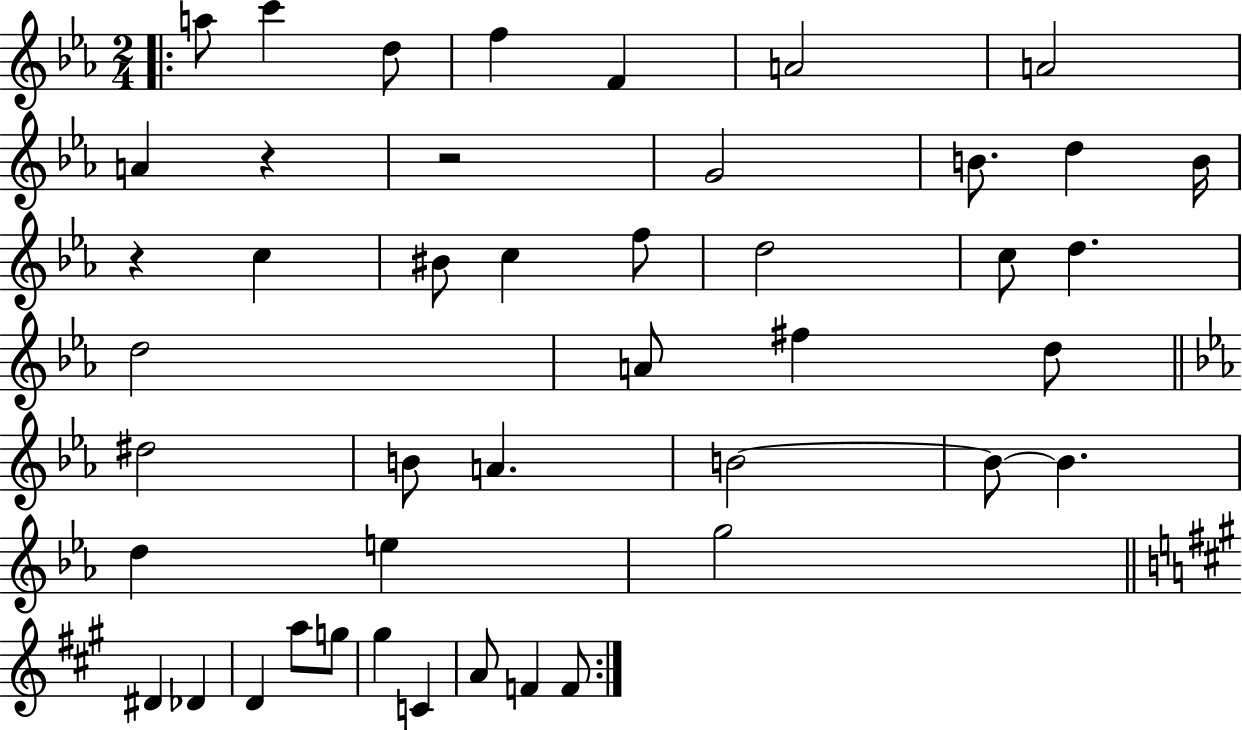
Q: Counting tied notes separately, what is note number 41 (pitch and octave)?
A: F4